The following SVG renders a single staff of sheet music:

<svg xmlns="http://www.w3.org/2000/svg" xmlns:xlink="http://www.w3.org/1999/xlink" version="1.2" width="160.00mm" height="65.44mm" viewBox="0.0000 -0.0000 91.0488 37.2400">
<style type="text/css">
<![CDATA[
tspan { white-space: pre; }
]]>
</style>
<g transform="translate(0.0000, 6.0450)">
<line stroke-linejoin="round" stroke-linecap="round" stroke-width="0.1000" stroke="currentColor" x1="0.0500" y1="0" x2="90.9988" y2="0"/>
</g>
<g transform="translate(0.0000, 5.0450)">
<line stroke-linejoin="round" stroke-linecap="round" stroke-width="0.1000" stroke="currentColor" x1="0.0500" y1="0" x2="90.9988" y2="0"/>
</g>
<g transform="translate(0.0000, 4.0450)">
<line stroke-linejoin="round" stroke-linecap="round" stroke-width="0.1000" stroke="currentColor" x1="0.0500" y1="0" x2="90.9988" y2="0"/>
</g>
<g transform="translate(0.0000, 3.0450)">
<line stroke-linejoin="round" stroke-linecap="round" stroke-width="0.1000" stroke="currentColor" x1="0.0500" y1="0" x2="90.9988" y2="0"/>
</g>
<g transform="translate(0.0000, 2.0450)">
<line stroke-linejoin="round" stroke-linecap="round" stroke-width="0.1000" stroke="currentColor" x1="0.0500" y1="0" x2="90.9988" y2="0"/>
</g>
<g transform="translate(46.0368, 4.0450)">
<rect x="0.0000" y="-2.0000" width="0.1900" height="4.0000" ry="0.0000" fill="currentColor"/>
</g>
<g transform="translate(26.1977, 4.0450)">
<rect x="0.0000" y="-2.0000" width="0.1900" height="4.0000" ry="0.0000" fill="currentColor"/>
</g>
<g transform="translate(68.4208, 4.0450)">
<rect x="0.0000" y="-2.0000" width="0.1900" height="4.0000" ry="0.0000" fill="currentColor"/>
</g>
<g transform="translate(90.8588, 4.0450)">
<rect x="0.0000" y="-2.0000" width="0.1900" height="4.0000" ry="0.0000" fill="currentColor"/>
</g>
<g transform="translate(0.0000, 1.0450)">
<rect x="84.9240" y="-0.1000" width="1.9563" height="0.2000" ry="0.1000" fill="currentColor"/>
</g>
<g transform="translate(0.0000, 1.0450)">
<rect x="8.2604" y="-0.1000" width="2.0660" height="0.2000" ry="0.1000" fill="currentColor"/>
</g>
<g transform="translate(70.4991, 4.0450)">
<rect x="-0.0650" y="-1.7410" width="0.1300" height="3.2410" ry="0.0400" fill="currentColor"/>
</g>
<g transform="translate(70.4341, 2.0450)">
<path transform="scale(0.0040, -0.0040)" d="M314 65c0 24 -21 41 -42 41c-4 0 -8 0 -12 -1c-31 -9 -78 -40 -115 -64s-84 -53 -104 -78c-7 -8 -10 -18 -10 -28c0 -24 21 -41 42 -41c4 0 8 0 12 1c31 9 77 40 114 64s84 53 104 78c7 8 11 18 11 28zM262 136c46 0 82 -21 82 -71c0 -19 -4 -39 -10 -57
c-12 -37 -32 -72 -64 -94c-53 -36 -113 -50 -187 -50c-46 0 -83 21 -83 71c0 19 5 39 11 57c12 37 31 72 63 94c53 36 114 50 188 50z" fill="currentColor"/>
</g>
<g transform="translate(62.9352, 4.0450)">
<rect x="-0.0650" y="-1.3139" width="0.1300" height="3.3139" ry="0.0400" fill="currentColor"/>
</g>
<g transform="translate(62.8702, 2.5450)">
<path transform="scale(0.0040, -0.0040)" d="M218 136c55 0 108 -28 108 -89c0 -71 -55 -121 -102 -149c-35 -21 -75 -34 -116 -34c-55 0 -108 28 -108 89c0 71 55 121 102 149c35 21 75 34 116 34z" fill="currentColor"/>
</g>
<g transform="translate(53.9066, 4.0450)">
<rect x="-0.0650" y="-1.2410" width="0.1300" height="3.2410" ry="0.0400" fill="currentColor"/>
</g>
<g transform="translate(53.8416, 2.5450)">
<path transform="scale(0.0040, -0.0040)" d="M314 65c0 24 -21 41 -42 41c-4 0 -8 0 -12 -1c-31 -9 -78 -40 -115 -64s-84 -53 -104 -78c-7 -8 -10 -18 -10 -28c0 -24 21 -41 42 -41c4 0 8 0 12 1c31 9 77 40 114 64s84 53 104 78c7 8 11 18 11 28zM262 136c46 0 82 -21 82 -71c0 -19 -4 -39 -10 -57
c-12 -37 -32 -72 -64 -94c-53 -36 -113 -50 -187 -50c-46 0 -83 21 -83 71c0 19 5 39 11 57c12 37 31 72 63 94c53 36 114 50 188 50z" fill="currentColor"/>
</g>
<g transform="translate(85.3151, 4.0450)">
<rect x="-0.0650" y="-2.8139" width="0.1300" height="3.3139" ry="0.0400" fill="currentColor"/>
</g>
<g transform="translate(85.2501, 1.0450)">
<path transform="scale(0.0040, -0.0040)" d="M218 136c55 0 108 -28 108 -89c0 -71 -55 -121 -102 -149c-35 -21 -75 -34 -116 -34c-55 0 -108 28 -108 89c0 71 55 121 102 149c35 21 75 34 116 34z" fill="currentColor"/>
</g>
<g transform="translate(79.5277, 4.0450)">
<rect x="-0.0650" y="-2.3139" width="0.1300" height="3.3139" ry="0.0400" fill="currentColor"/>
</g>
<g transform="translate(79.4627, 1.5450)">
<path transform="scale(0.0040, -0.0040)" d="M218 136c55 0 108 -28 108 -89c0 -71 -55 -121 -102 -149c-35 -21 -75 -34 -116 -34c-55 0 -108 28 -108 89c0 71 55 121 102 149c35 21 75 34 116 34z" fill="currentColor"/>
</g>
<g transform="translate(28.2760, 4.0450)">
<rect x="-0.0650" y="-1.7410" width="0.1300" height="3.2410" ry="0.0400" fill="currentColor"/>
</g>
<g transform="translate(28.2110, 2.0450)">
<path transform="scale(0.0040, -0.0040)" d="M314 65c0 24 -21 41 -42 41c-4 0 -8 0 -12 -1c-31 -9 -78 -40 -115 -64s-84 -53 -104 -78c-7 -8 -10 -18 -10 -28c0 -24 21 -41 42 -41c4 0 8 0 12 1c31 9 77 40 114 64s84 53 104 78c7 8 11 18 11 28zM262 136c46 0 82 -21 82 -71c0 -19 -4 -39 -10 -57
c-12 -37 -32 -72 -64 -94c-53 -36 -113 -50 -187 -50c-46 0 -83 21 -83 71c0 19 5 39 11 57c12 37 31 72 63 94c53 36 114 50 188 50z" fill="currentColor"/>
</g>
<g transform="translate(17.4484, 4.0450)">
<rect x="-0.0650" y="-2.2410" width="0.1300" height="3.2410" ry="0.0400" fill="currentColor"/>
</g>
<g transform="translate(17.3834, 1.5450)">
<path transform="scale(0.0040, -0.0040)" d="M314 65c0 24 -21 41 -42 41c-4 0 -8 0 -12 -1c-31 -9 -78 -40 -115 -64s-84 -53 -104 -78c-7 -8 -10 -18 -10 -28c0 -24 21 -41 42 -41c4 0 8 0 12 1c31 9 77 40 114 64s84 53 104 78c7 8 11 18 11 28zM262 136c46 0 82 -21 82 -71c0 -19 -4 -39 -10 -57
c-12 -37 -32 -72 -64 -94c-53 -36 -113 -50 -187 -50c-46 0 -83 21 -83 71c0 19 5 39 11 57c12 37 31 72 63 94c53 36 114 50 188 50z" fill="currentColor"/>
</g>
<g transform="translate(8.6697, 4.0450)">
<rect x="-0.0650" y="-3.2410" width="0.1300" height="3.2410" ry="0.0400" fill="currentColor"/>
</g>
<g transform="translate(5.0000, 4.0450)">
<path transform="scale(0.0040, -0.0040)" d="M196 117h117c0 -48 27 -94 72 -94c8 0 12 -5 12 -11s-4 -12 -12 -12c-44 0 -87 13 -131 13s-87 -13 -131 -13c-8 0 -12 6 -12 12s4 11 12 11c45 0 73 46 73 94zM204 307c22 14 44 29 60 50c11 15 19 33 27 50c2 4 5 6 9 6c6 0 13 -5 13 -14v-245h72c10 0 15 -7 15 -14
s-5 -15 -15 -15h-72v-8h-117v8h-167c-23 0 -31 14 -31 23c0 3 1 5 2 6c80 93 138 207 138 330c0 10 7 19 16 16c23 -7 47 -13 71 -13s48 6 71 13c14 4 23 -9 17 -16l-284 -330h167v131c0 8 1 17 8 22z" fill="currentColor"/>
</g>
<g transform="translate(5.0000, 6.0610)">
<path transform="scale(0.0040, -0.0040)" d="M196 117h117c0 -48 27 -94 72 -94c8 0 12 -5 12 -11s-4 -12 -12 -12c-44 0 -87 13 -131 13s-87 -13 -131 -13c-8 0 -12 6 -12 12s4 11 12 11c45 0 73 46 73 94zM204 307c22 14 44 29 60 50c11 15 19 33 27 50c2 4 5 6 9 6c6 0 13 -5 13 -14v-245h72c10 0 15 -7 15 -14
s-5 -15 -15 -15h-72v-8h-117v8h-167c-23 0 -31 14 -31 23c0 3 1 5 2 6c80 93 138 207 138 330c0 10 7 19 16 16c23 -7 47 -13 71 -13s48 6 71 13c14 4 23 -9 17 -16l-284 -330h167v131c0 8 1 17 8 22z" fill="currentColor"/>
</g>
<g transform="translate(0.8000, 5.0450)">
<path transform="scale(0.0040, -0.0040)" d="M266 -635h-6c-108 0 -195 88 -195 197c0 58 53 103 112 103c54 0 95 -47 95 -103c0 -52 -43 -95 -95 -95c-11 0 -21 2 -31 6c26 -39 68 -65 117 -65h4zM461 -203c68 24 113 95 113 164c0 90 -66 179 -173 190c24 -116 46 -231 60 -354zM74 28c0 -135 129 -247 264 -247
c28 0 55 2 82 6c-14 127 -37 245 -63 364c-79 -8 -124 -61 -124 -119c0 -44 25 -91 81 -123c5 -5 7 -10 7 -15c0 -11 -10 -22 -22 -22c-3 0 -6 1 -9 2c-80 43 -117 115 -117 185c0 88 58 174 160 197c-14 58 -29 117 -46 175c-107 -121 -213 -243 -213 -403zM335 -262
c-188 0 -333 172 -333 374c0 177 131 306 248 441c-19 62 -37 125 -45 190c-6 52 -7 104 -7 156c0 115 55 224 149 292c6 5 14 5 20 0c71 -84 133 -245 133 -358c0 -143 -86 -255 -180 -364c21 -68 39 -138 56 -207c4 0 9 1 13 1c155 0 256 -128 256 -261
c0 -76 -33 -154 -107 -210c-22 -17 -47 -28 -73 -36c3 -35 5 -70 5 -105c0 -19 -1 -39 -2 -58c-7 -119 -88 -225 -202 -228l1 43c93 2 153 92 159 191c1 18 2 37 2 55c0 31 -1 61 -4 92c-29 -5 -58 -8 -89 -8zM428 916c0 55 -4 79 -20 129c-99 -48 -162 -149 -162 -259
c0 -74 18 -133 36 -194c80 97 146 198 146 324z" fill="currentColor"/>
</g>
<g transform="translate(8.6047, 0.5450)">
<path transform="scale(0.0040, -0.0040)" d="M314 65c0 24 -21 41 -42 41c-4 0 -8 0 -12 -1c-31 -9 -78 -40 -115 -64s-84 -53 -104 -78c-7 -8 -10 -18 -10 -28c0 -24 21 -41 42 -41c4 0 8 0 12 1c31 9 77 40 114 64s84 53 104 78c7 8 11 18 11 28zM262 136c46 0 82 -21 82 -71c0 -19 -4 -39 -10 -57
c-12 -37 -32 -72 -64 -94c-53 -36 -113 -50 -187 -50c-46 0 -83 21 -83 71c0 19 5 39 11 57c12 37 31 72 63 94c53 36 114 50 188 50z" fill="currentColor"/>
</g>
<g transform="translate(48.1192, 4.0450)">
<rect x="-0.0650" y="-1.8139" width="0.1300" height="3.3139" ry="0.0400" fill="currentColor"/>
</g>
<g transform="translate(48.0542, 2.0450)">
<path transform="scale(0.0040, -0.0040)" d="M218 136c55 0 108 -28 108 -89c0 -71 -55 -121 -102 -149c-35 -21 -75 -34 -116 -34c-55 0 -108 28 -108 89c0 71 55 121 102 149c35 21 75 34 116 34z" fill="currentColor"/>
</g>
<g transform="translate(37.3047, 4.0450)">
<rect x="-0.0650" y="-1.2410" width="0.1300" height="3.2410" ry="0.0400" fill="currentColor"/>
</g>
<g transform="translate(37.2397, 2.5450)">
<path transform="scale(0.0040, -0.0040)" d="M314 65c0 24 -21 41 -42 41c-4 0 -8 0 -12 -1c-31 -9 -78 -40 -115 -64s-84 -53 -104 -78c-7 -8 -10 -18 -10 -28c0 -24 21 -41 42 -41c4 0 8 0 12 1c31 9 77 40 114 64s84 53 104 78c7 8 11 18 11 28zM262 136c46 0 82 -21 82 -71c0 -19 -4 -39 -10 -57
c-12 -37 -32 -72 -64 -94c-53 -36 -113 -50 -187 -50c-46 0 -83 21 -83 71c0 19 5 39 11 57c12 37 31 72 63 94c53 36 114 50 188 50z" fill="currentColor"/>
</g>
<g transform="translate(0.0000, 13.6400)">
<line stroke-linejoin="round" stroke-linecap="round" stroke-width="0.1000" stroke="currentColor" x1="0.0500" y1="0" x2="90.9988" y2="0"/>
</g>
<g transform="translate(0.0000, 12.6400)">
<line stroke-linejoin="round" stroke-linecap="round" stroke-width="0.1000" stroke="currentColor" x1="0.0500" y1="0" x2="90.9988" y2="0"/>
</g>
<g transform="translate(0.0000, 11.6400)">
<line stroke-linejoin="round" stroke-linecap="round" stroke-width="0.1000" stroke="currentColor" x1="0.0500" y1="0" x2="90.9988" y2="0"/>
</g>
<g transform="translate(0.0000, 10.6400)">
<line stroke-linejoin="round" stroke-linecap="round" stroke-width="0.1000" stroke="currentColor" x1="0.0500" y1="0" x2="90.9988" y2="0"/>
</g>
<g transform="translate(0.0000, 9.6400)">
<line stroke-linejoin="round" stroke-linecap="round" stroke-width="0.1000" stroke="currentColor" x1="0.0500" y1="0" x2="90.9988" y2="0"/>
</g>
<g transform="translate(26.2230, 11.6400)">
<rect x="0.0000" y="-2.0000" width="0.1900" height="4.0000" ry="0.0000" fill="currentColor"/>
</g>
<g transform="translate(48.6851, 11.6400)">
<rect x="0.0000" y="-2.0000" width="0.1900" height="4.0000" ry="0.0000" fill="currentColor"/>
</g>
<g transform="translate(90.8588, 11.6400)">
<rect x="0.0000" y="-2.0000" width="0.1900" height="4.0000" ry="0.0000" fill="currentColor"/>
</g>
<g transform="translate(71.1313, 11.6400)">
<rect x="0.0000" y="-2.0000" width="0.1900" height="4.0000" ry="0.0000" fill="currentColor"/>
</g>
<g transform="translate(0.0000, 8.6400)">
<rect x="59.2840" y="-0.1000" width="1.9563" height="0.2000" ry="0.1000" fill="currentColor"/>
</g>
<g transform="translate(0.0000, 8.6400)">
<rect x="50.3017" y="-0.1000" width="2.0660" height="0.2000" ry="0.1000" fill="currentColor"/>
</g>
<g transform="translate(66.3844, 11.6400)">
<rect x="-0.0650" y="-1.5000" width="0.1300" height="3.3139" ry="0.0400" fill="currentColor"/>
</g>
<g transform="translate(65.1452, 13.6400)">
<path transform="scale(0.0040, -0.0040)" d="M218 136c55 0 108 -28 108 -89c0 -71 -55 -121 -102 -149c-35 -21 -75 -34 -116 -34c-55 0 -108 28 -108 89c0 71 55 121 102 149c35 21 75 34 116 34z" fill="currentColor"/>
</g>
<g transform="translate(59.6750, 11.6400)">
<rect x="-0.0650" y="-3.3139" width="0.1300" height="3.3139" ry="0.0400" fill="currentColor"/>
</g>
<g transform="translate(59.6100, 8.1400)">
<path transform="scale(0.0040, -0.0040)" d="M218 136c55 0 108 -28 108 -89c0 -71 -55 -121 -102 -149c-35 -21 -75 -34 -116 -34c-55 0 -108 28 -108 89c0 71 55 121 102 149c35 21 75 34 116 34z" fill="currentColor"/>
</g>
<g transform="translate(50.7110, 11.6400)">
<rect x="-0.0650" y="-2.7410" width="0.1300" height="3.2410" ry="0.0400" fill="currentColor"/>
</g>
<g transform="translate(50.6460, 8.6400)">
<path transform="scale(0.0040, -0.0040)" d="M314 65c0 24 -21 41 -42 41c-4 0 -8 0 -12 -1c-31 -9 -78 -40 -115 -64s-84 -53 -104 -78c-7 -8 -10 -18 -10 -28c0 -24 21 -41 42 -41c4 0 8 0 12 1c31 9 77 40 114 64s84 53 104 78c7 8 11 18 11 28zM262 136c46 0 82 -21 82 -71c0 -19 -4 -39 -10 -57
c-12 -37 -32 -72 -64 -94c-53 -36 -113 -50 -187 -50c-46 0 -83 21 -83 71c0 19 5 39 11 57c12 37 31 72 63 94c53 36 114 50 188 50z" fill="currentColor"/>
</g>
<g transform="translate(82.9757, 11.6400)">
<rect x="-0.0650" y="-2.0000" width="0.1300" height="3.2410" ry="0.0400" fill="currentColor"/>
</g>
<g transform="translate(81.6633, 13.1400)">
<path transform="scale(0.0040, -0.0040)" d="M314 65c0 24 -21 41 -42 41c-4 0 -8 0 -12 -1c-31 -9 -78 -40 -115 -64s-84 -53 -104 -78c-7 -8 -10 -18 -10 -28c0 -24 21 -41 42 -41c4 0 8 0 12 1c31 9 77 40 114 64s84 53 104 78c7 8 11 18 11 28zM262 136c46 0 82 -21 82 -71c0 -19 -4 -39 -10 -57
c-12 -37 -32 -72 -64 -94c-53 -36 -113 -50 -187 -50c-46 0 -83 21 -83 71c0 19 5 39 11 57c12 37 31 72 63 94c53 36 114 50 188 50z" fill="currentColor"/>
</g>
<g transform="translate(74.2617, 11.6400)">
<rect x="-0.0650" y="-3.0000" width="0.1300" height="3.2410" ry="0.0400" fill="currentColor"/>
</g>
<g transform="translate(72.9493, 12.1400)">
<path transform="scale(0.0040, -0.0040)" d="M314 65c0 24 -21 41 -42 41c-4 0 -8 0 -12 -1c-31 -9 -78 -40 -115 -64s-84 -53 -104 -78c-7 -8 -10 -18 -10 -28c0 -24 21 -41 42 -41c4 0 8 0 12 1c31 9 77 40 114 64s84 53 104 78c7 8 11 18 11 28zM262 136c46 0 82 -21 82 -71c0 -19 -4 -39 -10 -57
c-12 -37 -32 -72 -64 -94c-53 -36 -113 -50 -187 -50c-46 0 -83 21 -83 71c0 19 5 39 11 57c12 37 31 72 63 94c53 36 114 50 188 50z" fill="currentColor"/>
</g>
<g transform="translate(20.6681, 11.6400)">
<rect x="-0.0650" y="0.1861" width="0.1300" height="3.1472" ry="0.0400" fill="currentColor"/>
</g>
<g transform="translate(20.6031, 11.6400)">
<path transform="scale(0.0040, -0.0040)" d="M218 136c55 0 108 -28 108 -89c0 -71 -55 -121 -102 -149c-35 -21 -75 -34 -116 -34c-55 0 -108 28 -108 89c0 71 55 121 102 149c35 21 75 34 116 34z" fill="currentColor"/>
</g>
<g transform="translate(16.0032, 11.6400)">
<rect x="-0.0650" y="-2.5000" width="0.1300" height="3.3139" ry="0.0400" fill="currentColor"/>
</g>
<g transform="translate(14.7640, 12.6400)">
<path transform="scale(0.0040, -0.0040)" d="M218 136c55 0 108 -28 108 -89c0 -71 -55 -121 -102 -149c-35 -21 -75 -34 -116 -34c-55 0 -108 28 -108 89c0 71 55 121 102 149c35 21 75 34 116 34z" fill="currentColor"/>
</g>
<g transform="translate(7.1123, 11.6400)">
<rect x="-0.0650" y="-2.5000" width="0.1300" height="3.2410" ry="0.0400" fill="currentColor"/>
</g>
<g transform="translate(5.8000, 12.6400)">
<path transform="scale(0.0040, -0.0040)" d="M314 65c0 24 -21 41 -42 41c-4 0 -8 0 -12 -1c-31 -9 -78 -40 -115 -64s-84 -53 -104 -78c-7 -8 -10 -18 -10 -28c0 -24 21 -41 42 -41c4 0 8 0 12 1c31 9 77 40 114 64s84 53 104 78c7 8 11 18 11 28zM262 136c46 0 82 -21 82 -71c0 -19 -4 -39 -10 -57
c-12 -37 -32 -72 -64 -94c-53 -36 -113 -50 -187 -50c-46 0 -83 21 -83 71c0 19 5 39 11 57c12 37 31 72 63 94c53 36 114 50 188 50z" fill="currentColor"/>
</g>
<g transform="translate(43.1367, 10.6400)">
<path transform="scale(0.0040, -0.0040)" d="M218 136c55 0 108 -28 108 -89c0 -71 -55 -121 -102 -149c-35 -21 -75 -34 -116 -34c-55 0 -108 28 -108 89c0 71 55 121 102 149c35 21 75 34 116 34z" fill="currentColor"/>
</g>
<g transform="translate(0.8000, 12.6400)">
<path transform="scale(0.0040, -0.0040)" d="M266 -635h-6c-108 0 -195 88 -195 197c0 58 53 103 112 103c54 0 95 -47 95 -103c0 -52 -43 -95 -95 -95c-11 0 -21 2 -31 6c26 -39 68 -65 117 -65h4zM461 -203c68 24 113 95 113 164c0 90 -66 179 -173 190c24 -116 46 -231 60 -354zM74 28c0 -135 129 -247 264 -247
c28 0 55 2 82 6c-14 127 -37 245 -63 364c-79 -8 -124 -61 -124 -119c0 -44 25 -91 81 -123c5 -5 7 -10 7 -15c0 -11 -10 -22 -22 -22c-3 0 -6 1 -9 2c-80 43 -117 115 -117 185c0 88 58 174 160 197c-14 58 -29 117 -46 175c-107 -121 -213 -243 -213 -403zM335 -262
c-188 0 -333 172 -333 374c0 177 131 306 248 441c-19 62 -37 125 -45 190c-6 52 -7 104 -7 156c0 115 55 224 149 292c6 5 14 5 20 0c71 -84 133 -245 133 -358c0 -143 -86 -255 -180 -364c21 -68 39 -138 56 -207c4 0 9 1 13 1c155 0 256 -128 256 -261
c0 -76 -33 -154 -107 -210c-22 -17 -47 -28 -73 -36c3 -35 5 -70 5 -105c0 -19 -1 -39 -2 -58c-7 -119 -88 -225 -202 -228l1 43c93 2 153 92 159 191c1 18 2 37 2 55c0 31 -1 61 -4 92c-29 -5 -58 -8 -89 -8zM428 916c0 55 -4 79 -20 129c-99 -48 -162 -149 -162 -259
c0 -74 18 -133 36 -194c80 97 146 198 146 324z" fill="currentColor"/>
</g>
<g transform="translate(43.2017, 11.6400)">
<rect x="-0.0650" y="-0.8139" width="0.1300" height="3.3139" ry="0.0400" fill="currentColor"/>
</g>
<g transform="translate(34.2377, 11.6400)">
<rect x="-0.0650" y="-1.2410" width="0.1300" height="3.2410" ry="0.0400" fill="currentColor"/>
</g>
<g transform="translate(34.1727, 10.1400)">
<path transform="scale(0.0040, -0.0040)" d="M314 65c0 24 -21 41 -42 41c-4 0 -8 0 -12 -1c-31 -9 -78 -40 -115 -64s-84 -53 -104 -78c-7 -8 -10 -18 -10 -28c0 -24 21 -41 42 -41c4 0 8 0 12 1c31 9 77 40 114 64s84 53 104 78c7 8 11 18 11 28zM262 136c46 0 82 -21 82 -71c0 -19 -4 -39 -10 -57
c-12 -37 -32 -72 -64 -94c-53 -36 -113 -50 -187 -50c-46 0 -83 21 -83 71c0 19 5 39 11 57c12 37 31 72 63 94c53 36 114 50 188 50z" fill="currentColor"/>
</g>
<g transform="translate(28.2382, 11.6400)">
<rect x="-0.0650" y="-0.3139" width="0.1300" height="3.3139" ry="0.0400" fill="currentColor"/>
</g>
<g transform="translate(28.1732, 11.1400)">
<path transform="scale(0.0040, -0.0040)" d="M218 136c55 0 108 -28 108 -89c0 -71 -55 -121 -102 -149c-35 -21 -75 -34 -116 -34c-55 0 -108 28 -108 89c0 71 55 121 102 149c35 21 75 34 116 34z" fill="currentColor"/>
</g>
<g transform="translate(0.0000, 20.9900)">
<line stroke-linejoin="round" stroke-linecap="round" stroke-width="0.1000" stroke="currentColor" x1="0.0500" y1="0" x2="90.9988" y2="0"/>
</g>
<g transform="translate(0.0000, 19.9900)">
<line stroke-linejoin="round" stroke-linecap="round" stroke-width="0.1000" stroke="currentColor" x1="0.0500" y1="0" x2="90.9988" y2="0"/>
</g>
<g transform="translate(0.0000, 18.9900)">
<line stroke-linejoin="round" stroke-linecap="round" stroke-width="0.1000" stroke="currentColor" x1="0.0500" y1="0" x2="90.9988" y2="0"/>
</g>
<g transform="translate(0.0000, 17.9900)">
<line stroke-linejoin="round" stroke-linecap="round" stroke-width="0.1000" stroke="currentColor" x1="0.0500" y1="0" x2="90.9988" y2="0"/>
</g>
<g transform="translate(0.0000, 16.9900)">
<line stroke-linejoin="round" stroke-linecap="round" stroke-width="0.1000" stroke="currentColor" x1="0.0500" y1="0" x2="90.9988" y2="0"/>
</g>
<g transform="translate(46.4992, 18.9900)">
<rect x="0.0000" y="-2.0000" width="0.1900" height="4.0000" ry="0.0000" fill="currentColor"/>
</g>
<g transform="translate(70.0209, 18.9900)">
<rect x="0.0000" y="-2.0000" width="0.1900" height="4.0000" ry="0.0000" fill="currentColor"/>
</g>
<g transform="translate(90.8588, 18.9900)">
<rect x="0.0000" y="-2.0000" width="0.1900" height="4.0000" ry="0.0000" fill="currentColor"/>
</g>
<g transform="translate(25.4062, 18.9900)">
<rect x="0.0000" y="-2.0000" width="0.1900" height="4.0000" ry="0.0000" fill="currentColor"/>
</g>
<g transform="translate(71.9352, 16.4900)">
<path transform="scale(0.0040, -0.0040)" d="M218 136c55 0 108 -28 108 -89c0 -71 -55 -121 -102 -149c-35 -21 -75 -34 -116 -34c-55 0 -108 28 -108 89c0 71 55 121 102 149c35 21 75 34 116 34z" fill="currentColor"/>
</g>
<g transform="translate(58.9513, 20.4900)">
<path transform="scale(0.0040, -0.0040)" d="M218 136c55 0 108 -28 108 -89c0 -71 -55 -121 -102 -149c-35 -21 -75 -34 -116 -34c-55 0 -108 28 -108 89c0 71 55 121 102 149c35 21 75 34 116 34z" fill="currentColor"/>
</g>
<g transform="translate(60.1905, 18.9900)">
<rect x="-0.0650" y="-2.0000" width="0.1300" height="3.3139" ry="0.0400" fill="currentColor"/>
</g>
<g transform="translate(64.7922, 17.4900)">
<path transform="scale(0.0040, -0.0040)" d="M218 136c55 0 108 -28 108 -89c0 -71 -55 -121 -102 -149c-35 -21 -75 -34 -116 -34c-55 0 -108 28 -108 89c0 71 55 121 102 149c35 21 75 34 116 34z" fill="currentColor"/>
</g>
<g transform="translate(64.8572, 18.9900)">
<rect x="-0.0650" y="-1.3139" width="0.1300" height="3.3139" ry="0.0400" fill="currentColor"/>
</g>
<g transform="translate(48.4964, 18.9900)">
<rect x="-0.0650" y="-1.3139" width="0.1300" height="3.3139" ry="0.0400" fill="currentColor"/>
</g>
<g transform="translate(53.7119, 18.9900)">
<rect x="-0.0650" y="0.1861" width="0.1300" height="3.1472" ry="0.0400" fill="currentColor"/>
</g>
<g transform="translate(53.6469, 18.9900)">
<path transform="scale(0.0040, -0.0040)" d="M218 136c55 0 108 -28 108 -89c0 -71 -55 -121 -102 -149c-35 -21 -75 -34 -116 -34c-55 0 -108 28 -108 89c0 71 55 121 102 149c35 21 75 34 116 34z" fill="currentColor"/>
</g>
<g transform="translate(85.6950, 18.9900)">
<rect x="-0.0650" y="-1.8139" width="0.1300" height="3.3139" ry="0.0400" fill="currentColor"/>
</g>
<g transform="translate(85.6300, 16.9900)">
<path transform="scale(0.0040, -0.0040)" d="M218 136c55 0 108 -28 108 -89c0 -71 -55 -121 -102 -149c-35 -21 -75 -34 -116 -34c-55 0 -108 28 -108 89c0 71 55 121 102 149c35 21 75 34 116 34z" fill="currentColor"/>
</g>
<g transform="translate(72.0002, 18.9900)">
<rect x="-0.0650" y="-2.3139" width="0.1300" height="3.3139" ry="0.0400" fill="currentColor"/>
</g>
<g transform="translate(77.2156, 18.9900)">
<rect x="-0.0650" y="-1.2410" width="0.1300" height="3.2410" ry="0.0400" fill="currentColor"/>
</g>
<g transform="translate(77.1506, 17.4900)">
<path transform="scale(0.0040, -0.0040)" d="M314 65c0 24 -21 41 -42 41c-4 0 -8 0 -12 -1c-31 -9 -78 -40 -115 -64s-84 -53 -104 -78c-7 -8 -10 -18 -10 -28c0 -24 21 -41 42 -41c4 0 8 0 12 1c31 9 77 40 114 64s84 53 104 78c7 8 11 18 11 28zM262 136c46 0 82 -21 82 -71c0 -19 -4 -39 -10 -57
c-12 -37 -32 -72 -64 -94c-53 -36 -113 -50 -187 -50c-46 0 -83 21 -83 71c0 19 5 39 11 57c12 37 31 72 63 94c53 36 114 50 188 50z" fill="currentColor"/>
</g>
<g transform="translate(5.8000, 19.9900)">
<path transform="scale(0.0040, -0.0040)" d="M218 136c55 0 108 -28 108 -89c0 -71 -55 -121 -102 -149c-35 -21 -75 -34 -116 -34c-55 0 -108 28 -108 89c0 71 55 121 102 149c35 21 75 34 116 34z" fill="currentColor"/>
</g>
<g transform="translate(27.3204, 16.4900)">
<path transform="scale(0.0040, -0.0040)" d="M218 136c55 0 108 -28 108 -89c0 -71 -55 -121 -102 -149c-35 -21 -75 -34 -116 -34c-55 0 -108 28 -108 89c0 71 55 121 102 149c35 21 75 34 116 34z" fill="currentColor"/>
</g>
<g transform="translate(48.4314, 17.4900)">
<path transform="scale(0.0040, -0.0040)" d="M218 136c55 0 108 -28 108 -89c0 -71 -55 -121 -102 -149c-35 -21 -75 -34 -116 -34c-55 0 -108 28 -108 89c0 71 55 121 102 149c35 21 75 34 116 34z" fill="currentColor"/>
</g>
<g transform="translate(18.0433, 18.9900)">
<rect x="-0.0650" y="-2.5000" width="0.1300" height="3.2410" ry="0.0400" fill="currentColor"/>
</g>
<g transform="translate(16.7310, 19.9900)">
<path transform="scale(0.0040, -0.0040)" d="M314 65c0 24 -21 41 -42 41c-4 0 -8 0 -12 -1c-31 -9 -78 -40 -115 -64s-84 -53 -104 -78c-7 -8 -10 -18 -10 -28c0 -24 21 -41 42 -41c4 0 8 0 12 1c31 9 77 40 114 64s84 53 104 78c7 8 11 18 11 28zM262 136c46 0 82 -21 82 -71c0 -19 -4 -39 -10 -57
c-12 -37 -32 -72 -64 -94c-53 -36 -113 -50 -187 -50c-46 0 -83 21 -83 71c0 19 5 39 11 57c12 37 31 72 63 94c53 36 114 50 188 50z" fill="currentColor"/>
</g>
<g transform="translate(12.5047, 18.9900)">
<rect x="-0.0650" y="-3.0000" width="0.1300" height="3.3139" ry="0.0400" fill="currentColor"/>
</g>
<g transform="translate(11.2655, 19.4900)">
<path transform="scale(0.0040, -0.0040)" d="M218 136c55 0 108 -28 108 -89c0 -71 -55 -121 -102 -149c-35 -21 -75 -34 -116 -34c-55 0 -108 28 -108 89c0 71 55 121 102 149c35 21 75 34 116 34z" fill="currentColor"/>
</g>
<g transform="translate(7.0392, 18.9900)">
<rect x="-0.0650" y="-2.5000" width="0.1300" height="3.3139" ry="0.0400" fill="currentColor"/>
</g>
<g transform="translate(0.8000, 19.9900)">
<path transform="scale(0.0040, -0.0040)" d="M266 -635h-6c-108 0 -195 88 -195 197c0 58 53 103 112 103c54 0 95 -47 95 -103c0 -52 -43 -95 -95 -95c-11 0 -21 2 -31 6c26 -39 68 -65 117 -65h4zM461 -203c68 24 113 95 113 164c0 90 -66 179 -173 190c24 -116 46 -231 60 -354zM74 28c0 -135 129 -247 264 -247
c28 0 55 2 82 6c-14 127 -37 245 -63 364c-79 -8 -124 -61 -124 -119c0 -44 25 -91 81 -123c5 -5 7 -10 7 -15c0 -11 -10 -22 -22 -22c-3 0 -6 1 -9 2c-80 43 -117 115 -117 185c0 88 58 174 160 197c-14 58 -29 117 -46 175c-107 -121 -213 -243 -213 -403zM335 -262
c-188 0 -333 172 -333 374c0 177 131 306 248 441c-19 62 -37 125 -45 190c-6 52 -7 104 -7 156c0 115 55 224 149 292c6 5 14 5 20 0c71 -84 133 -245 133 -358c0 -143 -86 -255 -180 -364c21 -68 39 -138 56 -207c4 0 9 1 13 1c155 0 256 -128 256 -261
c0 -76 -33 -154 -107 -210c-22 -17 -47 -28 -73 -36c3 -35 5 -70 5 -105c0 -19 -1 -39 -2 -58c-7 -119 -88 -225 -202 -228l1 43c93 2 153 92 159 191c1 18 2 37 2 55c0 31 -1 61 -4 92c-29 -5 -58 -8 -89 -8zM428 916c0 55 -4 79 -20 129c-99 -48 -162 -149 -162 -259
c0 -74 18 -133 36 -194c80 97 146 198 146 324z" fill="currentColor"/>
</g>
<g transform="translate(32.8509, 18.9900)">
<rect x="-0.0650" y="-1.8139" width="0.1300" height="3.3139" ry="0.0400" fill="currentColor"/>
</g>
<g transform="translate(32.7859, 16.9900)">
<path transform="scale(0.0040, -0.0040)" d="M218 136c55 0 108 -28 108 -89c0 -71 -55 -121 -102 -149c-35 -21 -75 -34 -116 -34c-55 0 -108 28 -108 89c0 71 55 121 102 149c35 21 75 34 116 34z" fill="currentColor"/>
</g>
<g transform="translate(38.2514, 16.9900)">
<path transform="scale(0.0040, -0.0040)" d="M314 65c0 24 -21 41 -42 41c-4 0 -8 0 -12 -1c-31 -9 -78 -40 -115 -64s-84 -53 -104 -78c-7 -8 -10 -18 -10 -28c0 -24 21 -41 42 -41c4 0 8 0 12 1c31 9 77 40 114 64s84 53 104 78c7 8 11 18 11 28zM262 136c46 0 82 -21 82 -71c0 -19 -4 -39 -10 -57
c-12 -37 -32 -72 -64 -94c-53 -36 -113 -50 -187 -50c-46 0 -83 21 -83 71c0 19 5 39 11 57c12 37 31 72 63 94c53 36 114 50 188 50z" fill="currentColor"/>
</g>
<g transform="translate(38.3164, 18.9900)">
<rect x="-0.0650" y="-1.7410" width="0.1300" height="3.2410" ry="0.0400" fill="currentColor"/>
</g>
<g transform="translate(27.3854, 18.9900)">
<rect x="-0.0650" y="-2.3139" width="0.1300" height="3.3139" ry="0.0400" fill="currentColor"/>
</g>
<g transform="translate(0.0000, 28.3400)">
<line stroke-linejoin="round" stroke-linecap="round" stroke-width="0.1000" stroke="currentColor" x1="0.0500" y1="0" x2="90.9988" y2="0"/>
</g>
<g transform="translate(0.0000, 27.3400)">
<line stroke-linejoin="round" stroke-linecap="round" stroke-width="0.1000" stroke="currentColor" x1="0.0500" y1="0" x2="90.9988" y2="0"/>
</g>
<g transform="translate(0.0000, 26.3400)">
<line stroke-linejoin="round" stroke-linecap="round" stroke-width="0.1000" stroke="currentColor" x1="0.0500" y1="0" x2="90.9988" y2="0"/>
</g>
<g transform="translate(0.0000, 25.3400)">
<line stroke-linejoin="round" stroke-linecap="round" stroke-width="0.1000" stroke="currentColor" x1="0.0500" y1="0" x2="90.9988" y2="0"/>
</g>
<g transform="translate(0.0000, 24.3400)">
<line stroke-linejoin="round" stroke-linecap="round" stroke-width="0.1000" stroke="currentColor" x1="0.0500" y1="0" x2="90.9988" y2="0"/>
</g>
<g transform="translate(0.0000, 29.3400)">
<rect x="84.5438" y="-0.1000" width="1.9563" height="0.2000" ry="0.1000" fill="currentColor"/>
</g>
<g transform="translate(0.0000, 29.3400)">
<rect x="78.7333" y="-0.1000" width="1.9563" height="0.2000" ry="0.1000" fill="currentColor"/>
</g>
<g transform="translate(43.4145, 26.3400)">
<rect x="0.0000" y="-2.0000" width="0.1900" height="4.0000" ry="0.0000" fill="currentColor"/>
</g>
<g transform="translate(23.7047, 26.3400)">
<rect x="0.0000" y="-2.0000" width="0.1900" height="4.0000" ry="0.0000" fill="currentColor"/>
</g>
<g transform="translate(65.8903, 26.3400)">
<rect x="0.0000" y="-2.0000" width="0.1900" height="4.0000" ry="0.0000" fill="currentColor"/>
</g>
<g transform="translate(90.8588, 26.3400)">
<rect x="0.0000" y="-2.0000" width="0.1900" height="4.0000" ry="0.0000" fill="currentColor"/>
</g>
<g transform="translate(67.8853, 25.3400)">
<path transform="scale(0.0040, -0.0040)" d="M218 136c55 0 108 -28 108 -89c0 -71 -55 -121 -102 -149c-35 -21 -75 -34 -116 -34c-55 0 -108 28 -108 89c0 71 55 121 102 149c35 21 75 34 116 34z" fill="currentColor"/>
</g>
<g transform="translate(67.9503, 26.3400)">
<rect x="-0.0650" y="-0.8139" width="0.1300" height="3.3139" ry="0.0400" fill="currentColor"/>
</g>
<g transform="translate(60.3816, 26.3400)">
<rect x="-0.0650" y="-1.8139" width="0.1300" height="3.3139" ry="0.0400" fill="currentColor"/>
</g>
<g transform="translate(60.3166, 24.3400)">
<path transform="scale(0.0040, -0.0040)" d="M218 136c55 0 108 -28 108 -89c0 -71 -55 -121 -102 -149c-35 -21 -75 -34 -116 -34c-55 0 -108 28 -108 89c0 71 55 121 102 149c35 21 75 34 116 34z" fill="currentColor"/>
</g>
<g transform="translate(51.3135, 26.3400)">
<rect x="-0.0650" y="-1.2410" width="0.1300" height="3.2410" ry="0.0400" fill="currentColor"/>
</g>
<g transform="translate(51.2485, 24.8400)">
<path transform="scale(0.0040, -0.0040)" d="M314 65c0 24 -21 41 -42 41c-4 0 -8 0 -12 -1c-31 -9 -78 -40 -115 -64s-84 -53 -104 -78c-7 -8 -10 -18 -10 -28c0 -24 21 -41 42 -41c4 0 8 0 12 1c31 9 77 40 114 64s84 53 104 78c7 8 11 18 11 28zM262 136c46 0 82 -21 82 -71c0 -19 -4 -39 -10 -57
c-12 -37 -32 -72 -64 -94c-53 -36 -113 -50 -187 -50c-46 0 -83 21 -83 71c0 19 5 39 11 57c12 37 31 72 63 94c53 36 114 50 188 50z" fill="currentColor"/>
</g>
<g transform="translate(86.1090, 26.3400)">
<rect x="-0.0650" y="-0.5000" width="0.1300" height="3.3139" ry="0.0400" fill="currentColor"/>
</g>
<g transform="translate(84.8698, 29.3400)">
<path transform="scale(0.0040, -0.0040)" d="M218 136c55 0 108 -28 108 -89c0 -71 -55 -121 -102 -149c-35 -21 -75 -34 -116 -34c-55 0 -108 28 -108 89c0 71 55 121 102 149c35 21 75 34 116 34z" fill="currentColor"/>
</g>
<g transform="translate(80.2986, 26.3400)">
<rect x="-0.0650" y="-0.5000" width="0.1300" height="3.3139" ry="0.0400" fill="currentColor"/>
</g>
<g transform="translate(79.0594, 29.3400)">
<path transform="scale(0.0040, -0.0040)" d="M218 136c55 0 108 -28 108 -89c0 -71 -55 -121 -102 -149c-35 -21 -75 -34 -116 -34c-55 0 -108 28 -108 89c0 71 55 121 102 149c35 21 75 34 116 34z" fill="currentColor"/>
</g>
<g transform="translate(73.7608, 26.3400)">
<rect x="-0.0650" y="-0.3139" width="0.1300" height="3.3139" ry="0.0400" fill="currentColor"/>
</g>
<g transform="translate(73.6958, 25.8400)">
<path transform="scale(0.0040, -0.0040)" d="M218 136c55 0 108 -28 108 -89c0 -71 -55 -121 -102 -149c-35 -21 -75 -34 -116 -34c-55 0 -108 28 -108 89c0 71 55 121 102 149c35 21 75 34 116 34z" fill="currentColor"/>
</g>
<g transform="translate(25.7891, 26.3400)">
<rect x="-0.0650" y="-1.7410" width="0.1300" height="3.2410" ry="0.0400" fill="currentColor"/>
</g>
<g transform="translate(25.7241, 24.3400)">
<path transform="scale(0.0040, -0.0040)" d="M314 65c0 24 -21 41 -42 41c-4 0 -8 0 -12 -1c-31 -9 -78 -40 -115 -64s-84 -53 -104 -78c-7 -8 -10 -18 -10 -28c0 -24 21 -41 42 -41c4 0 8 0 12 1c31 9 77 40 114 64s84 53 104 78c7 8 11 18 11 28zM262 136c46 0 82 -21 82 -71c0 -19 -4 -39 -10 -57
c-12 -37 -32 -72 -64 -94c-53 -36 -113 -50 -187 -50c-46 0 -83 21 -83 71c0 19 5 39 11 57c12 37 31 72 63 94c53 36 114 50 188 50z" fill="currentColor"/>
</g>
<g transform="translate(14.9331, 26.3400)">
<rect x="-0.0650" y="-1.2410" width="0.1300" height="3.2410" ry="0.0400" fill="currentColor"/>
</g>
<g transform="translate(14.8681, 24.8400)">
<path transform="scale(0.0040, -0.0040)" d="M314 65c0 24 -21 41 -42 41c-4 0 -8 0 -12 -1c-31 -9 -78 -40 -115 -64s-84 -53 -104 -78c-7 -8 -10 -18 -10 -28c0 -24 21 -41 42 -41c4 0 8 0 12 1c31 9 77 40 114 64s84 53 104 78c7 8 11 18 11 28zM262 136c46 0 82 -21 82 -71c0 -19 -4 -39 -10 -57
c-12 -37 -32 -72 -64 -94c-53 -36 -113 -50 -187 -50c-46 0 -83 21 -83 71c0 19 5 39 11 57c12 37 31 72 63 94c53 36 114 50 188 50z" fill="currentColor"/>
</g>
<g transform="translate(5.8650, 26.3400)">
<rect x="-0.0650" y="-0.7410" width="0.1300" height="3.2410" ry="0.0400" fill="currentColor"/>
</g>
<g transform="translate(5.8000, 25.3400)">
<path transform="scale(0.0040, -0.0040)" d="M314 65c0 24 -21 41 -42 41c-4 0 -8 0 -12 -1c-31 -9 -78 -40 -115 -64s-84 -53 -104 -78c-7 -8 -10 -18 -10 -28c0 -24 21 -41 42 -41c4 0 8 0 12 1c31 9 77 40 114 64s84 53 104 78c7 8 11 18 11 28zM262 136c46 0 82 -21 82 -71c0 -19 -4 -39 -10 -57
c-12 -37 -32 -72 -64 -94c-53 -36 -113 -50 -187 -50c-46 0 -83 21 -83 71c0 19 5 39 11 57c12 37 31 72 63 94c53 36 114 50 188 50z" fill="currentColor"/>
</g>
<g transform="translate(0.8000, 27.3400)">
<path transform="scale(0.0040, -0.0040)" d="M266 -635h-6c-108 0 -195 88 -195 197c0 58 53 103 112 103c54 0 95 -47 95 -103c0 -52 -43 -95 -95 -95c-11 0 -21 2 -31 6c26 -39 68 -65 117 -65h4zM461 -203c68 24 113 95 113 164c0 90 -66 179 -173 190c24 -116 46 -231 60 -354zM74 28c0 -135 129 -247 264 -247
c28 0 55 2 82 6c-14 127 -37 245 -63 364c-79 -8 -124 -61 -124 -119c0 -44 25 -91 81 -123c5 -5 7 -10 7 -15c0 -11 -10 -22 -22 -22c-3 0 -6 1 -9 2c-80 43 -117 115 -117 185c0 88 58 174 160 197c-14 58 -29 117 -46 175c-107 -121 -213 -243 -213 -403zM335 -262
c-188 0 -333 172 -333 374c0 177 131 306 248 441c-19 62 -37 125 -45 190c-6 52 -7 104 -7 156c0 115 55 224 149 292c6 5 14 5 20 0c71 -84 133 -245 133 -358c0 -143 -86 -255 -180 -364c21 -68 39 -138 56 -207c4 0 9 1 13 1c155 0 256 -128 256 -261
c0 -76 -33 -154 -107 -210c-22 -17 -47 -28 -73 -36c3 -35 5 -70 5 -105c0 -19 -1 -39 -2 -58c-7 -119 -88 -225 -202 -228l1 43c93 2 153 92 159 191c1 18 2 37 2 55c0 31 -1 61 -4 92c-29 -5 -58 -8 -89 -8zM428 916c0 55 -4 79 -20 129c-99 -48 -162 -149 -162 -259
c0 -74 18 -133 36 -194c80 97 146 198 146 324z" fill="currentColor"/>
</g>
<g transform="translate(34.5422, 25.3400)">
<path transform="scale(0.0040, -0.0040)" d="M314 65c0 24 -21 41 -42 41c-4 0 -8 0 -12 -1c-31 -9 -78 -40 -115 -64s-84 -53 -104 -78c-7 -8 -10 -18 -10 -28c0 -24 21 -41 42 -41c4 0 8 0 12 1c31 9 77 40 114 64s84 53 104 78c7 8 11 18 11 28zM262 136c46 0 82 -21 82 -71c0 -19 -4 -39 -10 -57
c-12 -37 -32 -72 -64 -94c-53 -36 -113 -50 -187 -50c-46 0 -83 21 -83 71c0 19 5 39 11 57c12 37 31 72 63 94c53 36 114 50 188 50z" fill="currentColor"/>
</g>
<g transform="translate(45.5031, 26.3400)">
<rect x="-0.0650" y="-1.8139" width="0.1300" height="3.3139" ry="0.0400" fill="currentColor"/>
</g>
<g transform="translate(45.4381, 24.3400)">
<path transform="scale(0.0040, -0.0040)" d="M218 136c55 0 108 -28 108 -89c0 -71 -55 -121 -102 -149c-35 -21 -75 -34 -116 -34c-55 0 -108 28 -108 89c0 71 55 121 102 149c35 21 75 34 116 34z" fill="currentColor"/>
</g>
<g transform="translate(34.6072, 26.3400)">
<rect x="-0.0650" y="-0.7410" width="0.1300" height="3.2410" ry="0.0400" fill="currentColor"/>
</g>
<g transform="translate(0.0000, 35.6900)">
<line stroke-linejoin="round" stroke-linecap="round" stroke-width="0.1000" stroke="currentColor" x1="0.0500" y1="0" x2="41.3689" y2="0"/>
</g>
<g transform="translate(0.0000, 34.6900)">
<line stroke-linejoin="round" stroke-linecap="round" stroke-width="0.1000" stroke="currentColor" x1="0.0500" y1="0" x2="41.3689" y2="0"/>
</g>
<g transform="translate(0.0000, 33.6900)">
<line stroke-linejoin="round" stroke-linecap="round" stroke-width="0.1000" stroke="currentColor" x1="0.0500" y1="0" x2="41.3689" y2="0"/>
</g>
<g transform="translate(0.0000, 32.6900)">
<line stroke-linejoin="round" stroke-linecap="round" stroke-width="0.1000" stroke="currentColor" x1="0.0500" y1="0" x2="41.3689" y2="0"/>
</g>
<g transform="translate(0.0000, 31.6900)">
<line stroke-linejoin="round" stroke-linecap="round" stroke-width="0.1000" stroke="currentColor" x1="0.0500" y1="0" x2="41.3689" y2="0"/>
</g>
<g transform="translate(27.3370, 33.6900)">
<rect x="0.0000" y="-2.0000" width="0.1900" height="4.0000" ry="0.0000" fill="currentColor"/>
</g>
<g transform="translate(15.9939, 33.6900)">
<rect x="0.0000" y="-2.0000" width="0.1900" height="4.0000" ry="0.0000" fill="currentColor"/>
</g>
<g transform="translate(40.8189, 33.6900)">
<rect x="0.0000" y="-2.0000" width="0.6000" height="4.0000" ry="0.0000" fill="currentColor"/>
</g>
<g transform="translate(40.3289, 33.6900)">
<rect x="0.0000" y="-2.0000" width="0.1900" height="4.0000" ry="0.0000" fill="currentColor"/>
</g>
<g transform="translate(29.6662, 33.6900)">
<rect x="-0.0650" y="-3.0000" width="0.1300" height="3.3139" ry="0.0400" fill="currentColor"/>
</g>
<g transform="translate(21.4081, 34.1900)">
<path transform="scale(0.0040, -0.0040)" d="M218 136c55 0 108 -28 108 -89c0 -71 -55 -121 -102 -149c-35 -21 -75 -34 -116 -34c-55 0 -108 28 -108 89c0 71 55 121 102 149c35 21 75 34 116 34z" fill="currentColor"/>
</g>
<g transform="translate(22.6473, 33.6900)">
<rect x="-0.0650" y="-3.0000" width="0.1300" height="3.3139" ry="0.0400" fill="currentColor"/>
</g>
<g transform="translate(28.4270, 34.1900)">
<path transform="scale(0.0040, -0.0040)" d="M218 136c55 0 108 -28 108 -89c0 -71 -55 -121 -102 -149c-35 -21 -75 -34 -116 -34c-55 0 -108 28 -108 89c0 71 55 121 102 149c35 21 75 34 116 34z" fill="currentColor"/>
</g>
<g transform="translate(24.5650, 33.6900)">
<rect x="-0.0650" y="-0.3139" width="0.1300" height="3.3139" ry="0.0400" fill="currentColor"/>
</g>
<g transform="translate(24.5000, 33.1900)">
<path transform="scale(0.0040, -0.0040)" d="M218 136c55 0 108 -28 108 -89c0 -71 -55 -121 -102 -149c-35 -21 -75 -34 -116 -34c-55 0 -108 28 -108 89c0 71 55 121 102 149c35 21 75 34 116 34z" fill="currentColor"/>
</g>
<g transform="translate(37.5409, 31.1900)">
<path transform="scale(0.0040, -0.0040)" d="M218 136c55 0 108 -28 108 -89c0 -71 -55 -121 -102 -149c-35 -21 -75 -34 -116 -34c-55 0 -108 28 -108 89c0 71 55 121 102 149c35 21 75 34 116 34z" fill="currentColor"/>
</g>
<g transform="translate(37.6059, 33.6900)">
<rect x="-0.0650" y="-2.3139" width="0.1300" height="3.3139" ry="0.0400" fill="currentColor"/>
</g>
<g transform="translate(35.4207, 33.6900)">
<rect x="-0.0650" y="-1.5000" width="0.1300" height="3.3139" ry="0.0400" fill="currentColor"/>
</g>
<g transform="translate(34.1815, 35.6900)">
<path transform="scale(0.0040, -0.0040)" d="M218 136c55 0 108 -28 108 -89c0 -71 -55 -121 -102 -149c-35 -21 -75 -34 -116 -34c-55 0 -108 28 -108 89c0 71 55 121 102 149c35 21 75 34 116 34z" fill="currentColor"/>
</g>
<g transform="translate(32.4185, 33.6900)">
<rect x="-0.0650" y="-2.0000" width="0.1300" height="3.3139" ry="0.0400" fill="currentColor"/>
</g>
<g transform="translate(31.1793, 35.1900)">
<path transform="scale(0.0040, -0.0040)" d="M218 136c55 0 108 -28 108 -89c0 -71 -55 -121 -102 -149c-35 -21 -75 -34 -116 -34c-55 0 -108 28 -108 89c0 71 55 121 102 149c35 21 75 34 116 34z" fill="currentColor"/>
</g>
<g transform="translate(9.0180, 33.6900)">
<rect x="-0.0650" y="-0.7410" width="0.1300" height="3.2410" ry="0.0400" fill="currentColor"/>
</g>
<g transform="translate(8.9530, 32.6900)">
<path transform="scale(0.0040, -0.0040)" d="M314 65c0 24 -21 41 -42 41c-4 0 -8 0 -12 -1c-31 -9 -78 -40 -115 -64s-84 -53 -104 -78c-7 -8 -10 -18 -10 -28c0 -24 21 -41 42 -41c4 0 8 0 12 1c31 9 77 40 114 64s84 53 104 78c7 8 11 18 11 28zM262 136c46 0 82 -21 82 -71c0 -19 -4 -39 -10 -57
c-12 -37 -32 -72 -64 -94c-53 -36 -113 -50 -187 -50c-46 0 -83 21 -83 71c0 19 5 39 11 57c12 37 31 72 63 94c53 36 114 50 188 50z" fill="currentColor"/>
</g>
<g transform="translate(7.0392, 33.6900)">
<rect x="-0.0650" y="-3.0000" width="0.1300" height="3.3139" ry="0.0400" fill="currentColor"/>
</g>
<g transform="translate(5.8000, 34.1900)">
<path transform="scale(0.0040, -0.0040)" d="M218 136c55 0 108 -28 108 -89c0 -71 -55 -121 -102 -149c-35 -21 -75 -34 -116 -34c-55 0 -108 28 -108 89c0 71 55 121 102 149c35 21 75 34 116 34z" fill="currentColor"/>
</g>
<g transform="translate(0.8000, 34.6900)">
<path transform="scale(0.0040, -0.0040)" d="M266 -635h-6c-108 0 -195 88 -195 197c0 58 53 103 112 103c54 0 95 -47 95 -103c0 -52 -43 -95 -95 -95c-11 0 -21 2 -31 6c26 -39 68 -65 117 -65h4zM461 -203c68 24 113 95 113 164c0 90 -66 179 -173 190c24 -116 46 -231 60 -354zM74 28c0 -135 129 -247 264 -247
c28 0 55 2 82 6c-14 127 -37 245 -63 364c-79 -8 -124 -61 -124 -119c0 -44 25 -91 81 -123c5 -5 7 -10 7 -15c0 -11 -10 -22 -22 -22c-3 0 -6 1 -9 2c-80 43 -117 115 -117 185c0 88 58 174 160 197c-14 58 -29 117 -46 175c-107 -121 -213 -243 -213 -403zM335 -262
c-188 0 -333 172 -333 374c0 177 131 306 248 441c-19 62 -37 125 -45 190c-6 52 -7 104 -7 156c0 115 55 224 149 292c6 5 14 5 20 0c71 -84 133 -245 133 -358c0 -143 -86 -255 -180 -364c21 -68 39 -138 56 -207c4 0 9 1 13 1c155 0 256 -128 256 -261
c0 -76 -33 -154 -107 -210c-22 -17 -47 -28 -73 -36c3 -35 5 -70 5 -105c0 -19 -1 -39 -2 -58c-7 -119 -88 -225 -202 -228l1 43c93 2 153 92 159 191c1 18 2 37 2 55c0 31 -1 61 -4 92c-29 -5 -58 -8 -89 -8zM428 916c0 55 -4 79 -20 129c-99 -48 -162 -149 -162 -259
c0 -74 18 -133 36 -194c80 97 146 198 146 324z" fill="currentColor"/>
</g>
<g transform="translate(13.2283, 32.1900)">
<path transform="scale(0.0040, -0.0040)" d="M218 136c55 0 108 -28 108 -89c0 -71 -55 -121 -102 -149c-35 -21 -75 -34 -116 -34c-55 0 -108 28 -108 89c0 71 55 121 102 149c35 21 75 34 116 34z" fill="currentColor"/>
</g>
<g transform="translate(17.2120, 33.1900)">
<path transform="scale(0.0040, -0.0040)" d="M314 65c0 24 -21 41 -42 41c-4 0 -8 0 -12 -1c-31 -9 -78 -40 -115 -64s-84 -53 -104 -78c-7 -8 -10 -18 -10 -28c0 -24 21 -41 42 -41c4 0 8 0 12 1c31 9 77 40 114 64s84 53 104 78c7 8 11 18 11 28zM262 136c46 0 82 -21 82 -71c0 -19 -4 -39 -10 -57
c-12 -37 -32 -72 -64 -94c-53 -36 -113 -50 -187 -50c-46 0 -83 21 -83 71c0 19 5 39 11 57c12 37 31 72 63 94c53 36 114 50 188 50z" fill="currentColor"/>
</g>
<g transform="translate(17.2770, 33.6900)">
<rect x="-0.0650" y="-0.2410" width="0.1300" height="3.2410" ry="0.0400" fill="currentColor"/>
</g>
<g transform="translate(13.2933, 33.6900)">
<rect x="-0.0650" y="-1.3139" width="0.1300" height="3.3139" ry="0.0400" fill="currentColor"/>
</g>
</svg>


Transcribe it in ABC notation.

X:1
T:
M:4/4
L:1/8
K:C
b4 g4 | f4 e4 | f2 e4 e2 | f4 g2 a2 |
G4 G2 B2 | c2 e4 d2 | a4 b2 E2 | A4 F4 |
G2 A2 G4 | g2 f2 f4 | e2 B2 F2 e2 | g2 e4 f2 |
d4 e4 | f4 d4 | f2 e4 f2 | d2 c2 C2 C2 |
A2 d4 e2 | c4 A2 c2 | A2 F2 E2 g2 |]